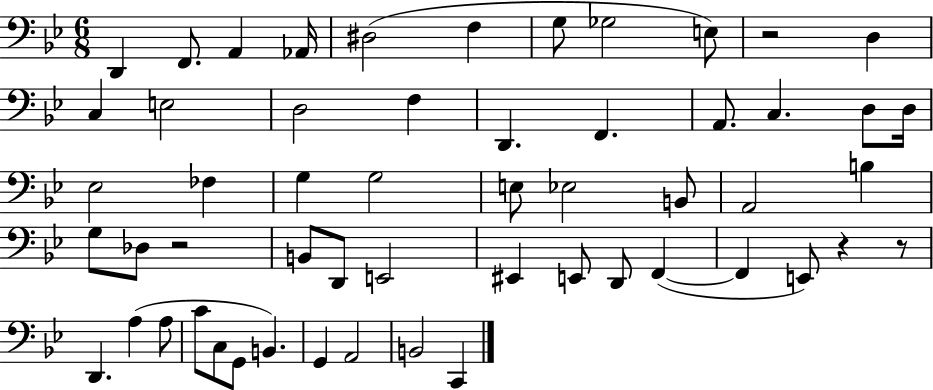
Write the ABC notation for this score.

X:1
T:
M:6/8
L:1/8
K:Bb clef=bass
D,,2 F,,3/2 A,,2 _A,,/2 | (^D,4 F,2 | G, _G,4 =E,) | z4 D,2 |
C,2 =E,4 | D,4 F,2 | D,,3 F,,3 | A,,3/2 C,3 D, D,/2 |
E,4 _F,2 | G,2 G,4 | =E, _E,4 =B,, | A,,4 =B,2 |
G, _D, z4 | =B,, D,, =E,,4 | ^E,,2 =E,, D,, (F,,2- | F,,2 =E,,) z2 z |
D,,3 (A,2 A, | C C, G,, =B,,3) | G,,2 A,,4 | =B,,4 C,,2 |]